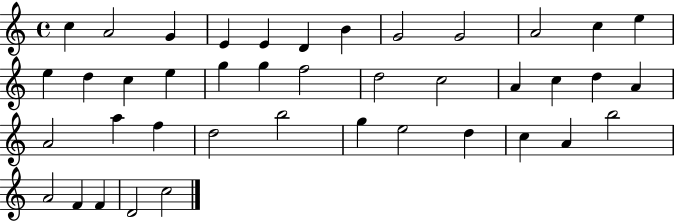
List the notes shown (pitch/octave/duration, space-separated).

C5/q A4/h G4/q E4/q E4/q D4/q B4/q G4/h G4/h A4/h C5/q E5/q E5/q D5/q C5/q E5/q G5/q G5/q F5/h D5/h C5/h A4/q C5/q D5/q A4/q A4/h A5/q F5/q D5/h B5/h G5/q E5/h D5/q C5/q A4/q B5/h A4/h F4/q F4/q D4/h C5/h